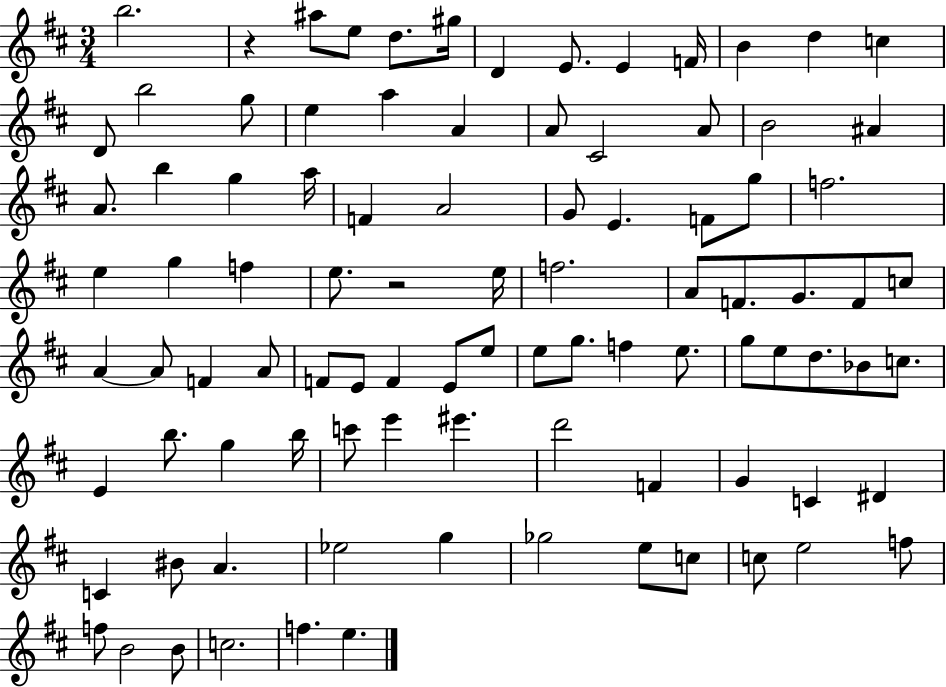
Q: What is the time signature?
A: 3/4